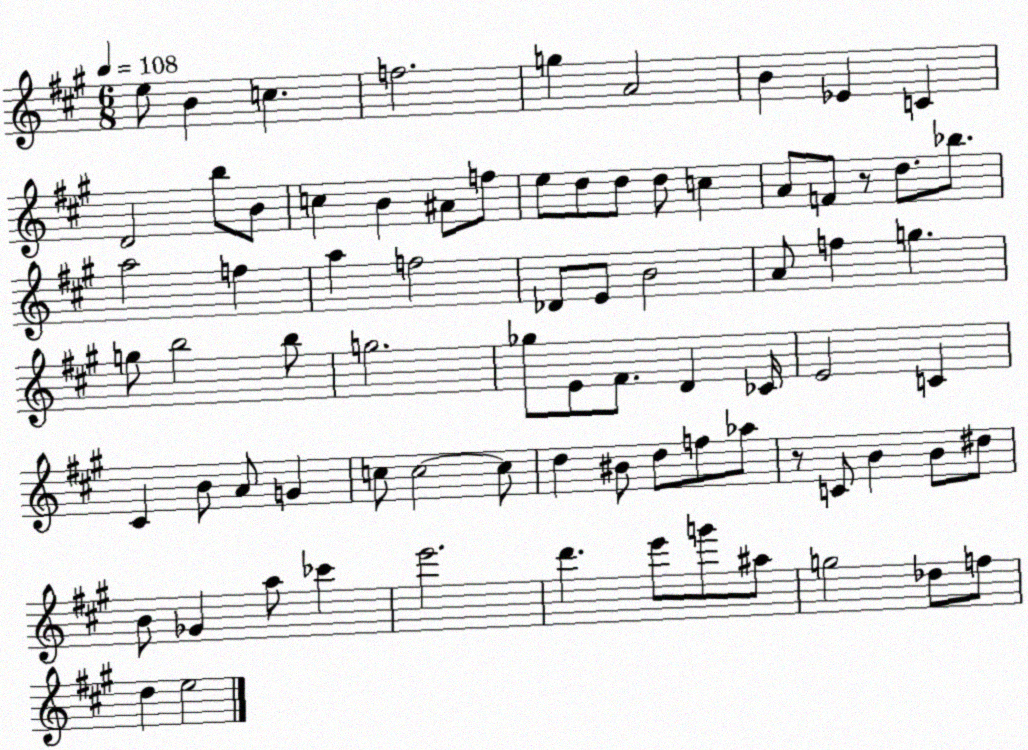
X:1
T:
M:6/8
L:1/8
Q:1/4=108
K:A
e B2 =c3 | =f6 | =g2 A4 | B2 _E2 =C2 |
D4 b B | =c2 B2 ^A =f | e d d d =c2 | A =F z d3/2 _b3/2 |
a4 =f2 | a2 =f4 | _D E B4 | A =f2 =g3 |
=g b4 b | =g6 | _g E F3/2 D2 _C/2 | E4 =C2 |
C2 B A =G2 | =c =c4- =c | d2 ^B d =f _a | z =C B2 B ^d |
B _G2 a _c'2 | e'6 | d'3 e' =g' ^a | =g4 _d =f |
d2 e4 |]